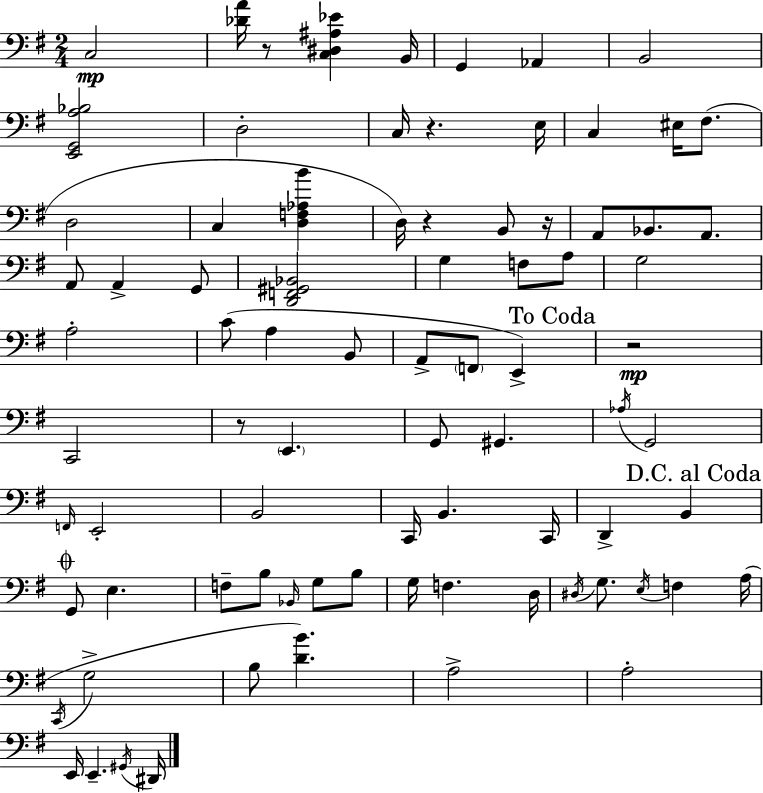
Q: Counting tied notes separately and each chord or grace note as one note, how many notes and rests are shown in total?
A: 82